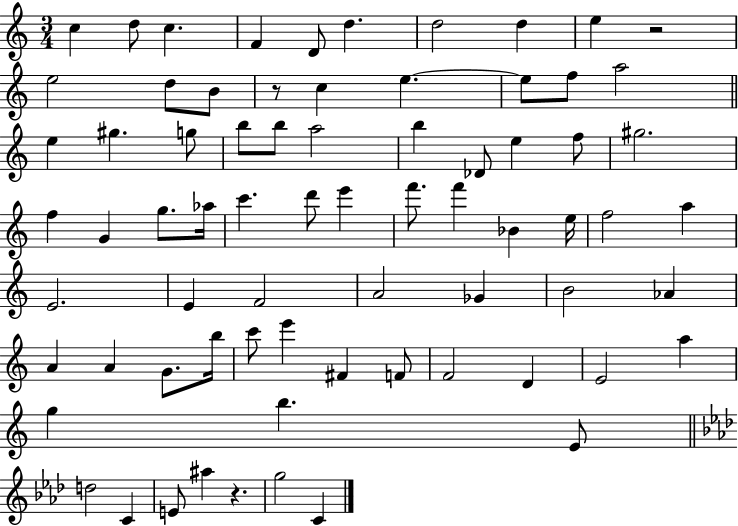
X:1
T:
M:3/4
L:1/8
K:C
c2 d c3 | F2 D d3 | d4 d2 | e2 z4 |
e4 d B | z c2 e3- | e f a4 ||
K:C
e2 ^g3 =g | b b a4 | b2 _D e2 f | ^g6 |
f2 G2 g3/2 _a/2 | c'3 d' e'2 | f'3/2 f'2 _B2 e/2 | f4 a2 |
E6 | E2 F4 | A4 _G2 | B4 _A2 |
A2 A2 G3/2 b/2 | c' e'2 ^F2 =F | F4 D2 | E4 a2 |
g2 b3 E ||
K:Ab
=d4 C2 | =E ^a2 z3 | g4 C2 |]